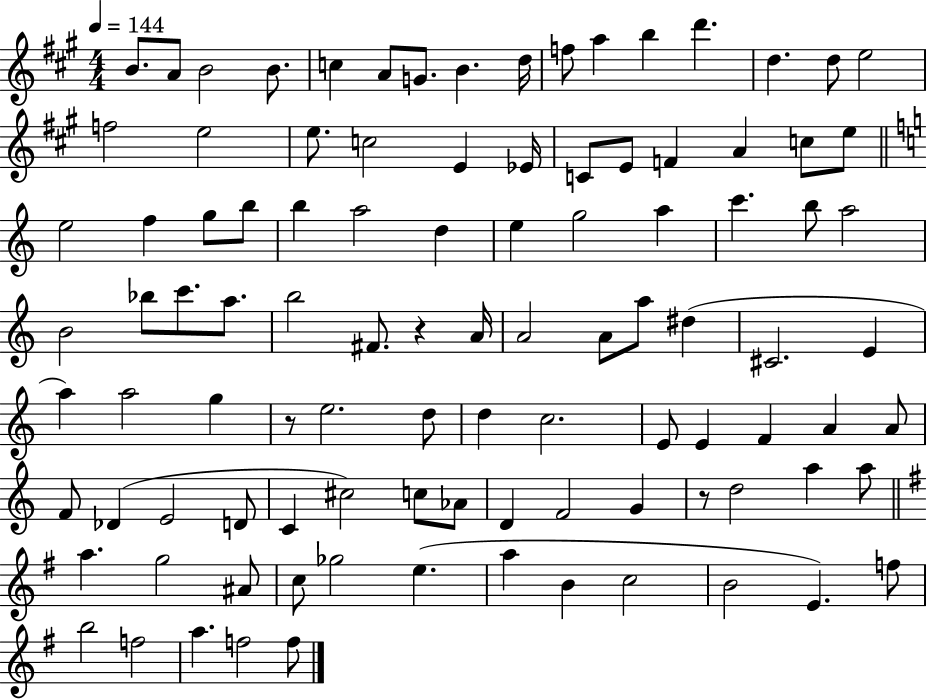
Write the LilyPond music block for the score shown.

{
  \clef treble
  \numericTimeSignature
  \time 4/4
  \key a \major
  \tempo 4 = 144
  b'8. a'8 b'2 b'8. | c''4 a'8 g'8. b'4. d''16 | f''8 a''4 b''4 d'''4. | d''4. d''8 e''2 | \break f''2 e''2 | e''8. c''2 e'4 ees'16 | c'8 e'8 f'4 a'4 c''8 e''8 | \bar "||" \break \key c \major e''2 f''4 g''8 b''8 | b''4 a''2 d''4 | e''4 g''2 a''4 | c'''4. b''8 a''2 | \break b'2 bes''8 c'''8. a''8. | b''2 fis'8. r4 a'16 | a'2 a'8 a''8 dis''4( | cis'2. e'4 | \break a''4) a''2 g''4 | r8 e''2. d''8 | d''4 c''2. | e'8 e'4 f'4 a'4 a'8 | \break f'8 des'4( e'2 d'8 | c'4 cis''2) c''8 aes'8 | d'4 f'2 g'4 | r8 d''2 a''4 a''8 | \break \bar "||" \break \key g \major a''4. g''2 ais'8 | c''8 ges''2 e''4.( | a''4 b'4 c''2 | b'2 e'4.) f''8 | \break b''2 f''2 | a''4. f''2 f''8 | \bar "|."
}